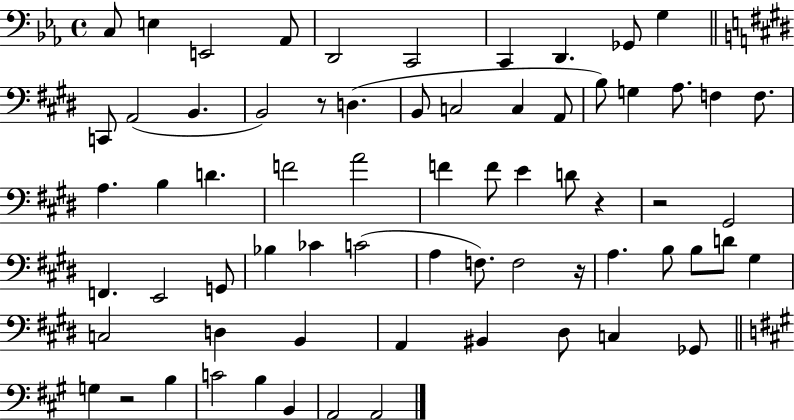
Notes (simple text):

C3/e E3/q E2/h Ab2/e D2/h C2/h C2/q D2/q. Gb2/e G3/q C2/e A2/h B2/q. B2/h R/e D3/q. B2/e C3/h C3/q A2/e B3/e G3/q A3/e. F3/q F3/e. A3/q. B3/q D4/q. F4/h A4/h F4/q F4/e E4/q D4/e R/q R/h G#2/h F2/q. E2/h G2/e Bb3/q Cb4/q C4/h A3/q F3/e. F3/h R/s A3/q. B3/e B3/e D4/e G#3/q C3/h D3/q B2/q A2/q B#2/q D#3/e C3/q Gb2/e G3/q R/h B3/q C4/h B3/q B2/q A2/h A2/h